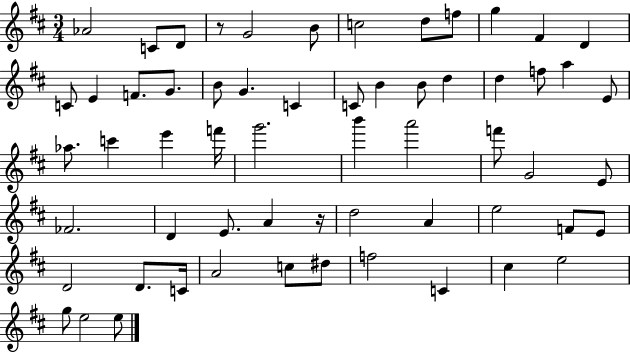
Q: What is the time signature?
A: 3/4